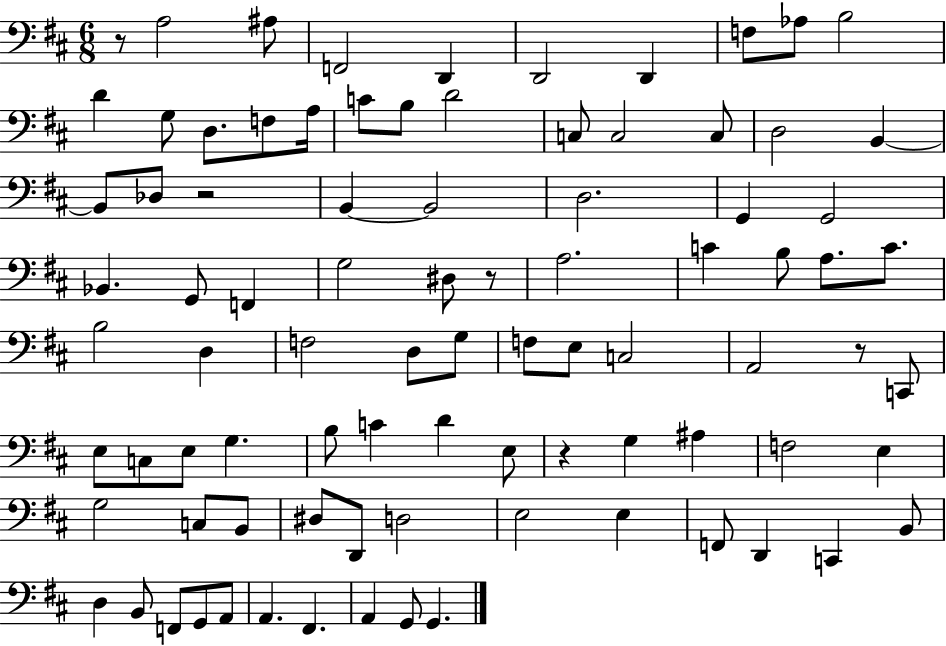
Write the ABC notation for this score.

X:1
T:
M:6/8
L:1/8
K:D clef=bass
z A,4 ^A, | =F,,4 D,,2 | D,,4 D,,2 | =F, _A, B,4 |
D2 G, D,3/2 =F, A,/2 | =C B, D4 | =C, =C,4 =C, | D,4 B,,2- |
B,, _D, z4 | B,,2- B,,4 | D,6 | G,,2 G,,4 |
_B,,3 G,, =F,,2 | G,4 ^D, z | A,6 | =C2 B, A,3/2 =C3/2 |
B,4 D,2 | =F,4 D, G, | =F, E, =C,4 | A,,4 z =C,, |
E, =C, E, G,3 | B, =C2 D2 E, | z2 G,2 ^A,2 | =F,4 E,2 |
G,4 =C, B,, | ^D, =D,, =D,4 | E,4 E,2 | =F,, D,,2 =C,,2 B,, |
D,2 B,, =F,, G,, A,, | A,,3 F,,3 | A,,2 G,, G,,3 |]